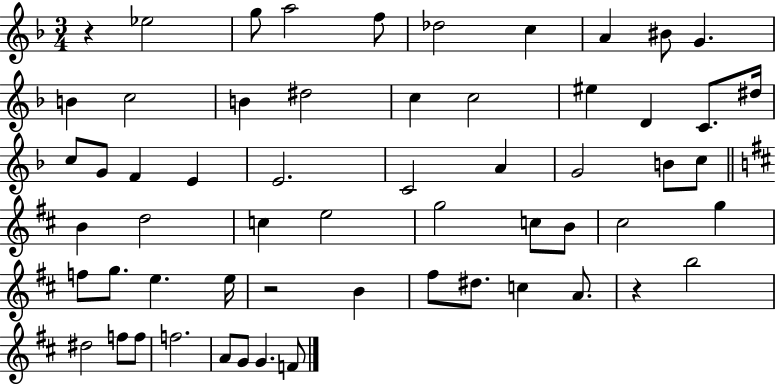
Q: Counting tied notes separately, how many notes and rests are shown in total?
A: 59